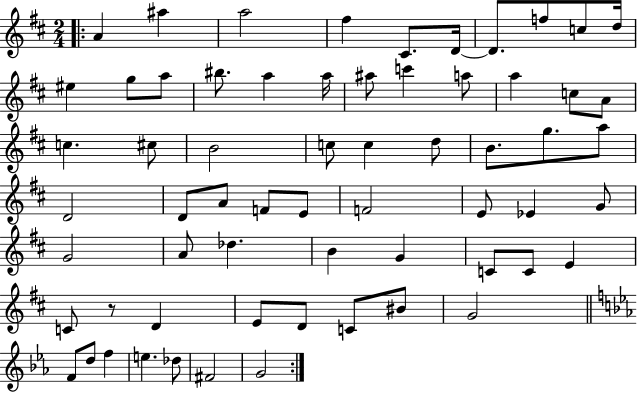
{
  \clef treble
  \numericTimeSignature
  \time 2/4
  \key d \major
  \repeat volta 2 { \bar ".|:" a'4 ais''4 | a''2 | fis''4 cis'8. d'16~ | d'8. f''8 c''8 d''16 | \break eis''4 g''8 a''8 | bis''8. a''4 a''16 | ais''8 c'''4 a''8 | a''4 c''8 a'8 | \break c''4. cis''8 | b'2 | c''8 c''4 d''8 | b'8. g''8. a''8 | \break d'2 | d'8 a'8 f'8 e'8 | f'2 | e'8 ees'4 g'8 | \break g'2 | a'8 des''4. | b'4 g'4 | c'8 c'8 e'4 | \break c'8 r8 d'4 | e'8 d'8 c'8 bis'8 | g'2 | \bar "||" \break \key c \minor f'8 d''8 f''4 | e''4. des''8 | fis'2 | g'2 | \break }
}